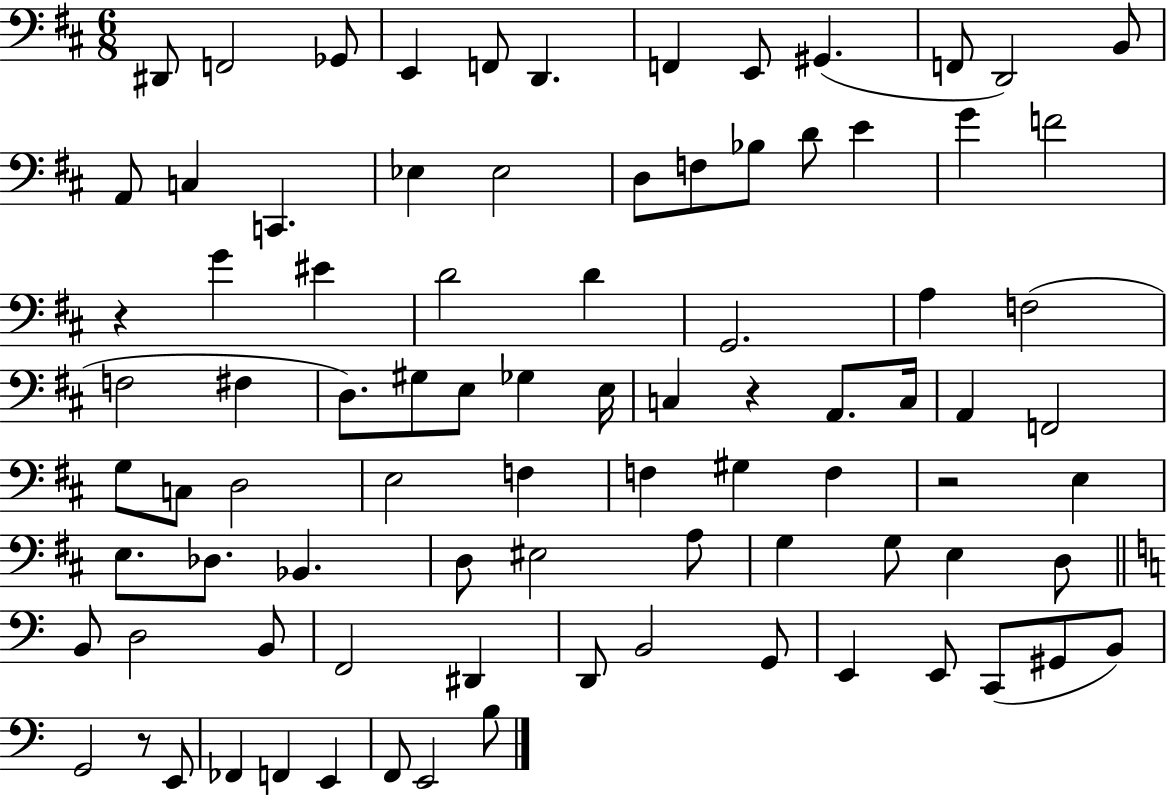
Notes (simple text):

D#2/e F2/h Gb2/e E2/q F2/e D2/q. F2/q E2/e G#2/q. F2/e D2/h B2/e A2/e C3/q C2/q. Eb3/q Eb3/h D3/e F3/e Bb3/e D4/e E4/q G4/q F4/h R/q G4/q E#4/q D4/h D4/q G2/h. A3/q F3/h F3/h F#3/q D3/e. G#3/e E3/e Gb3/q E3/s C3/q R/q A2/e. C3/s A2/q F2/h G3/e C3/e D3/h E3/h F3/q F3/q G#3/q F3/q R/h E3/q E3/e. Db3/e. Bb2/q. D3/e E#3/h A3/e G3/q G3/e E3/q D3/e B2/e D3/h B2/e F2/h D#2/q D2/e B2/h G2/e E2/q E2/e C2/e G#2/e B2/e G2/h R/e E2/e Fb2/q F2/q E2/q F2/e E2/h B3/e